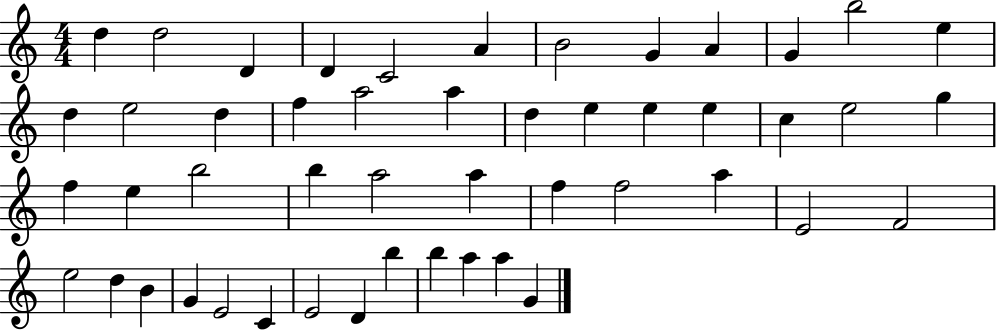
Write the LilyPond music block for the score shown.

{
  \clef treble
  \numericTimeSignature
  \time 4/4
  \key c \major
  d''4 d''2 d'4 | d'4 c'2 a'4 | b'2 g'4 a'4 | g'4 b''2 e''4 | \break d''4 e''2 d''4 | f''4 a''2 a''4 | d''4 e''4 e''4 e''4 | c''4 e''2 g''4 | \break f''4 e''4 b''2 | b''4 a''2 a''4 | f''4 f''2 a''4 | e'2 f'2 | \break e''2 d''4 b'4 | g'4 e'2 c'4 | e'2 d'4 b''4 | b''4 a''4 a''4 g'4 | \break \bar "|."
}